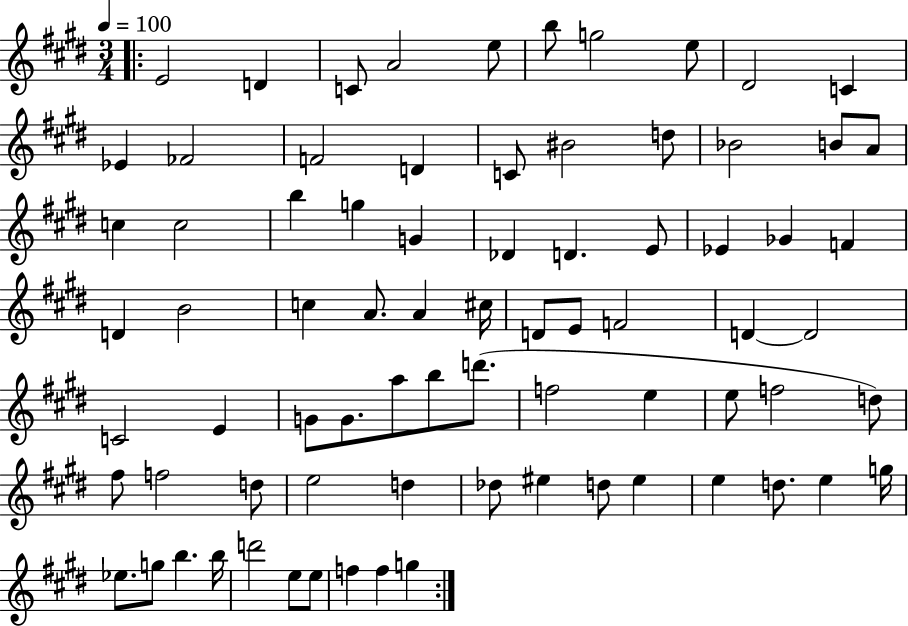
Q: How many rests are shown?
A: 0